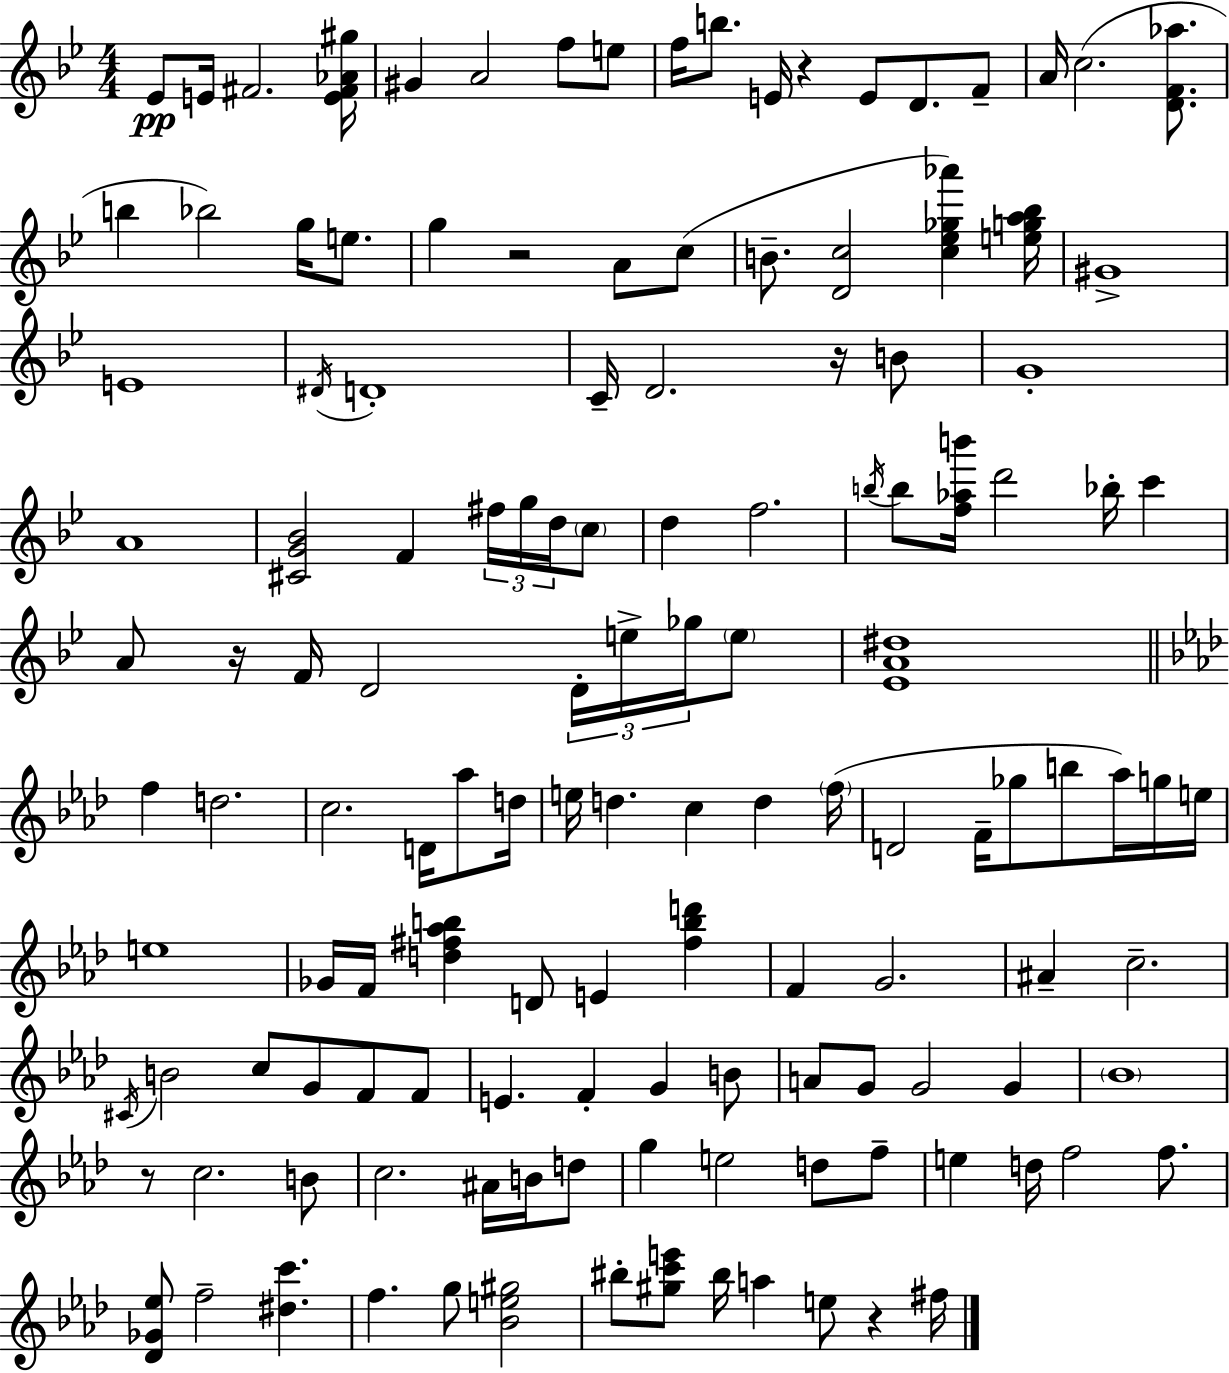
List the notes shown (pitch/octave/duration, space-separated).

Eb4/e E4/s F#4/h. [E4,F#4,Ab4,G#5]/s G#4/q A4/h F5/e E5/e F5/s B5/e. E4/s R/q E4/e D4/e. F4/e A4/s C5/h. [D4,F4,Ab5]/e. B5/q Bb5/h G5/s E5/e. G5/q R/h A4/e C5/e B4/e. [D4,C5]/h [C5,Eb5,Gb5,Ab6]/q [E5,G5,A5,Bb5]/s G#4/w E4/w {D#4/s} D4/w C4/s D4/h. R/s B4/e G4/w A4/w [C#4,G4,Bb4]/h F4/q 3(F#5/s G5/s D5/s) C5/e D5/q F5/h. {B5/s} B5/e [F5,Ab5,B6]/s D6/h Bb5/s C6/q A4/e R/s F4/s D4/h 3(D4/s E5/s Gb5/s) E5/e [Eb4,A4,D#5]/w F5/q D5/h. C5/h. D4/s Ab5/e D5/s E5/s D5/q. C5/q D5/q F5/s D4/h F4/s Gb5/e B5/e Ab5/s G5/s E5/s E5/w Gb4/s F4/s [D5,F#5,Ab5,B5]/q D4/e E4/q [F#5,B5,D6]/q F4/q G4/h. A#4/q C5/h. {C#4/s} B4/h C5/e G4/e F4/e F4/e E4/q. F4/q G4/q B4/e A4/e G4/e G4/h G4/q Bb4/w R/e C5/h. B4/e C5/h. A#4/s B4/s D5/e G5/q E5/h D5/e F5/e E5/q D5/s F5/h F5/e. [Db4,Gb4,Eb5]/e F5/h [D#5,C6]/q. F5/q. G5/e [Bb4,E5,G#5]/h B#5/e [G#5,C6,E6]/e B#5/s A5/q E5/e R/q F#5/s